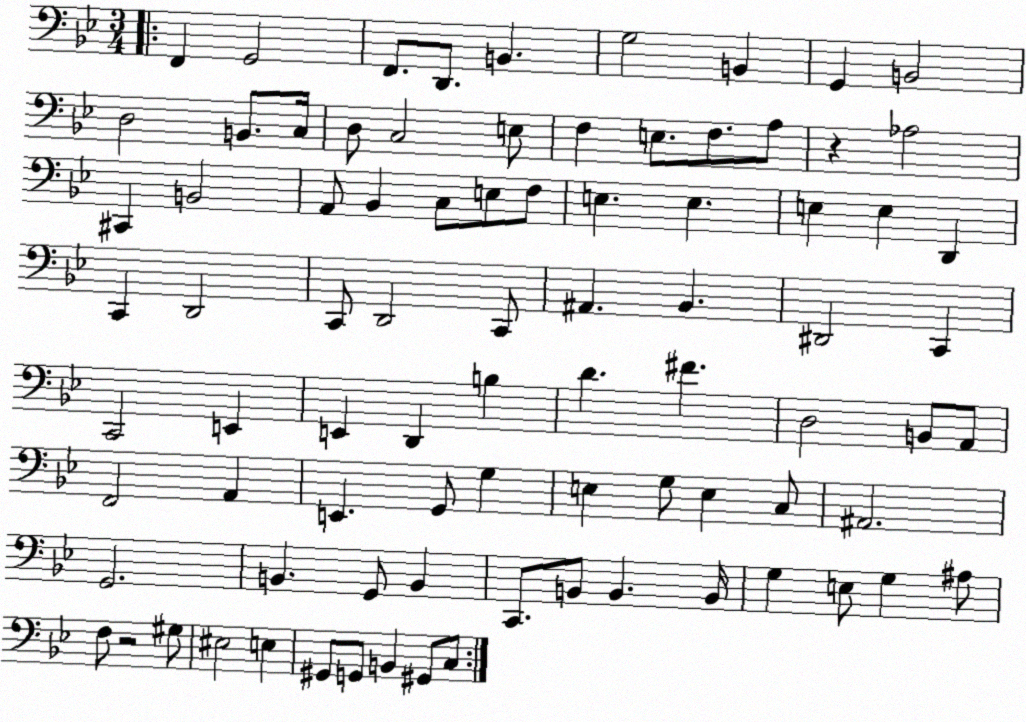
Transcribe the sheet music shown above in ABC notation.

X:1
T:
M:3/4
L:1/8
K:Bb clef=bass
|: F,,2 G,,4 | F,,3/2 D,,3/2 =B,,3 | G,4 =B,,2 | G,,2 =B,,4 |
D,4 =B,,3/2 C,/2 | D, C,4 =E, | F,2 =E,3/2 F,3/2 A, | z2 _A,4 |
^C,,2 =B,,4 | A,, B,,2 C, =E, F, | =E,3 =E,3 | =E,2 =E,2 D,,2 |
C,,2 D,,4 | C,, D,,4 C,, | ^A,,3 B,,3 | ^D,,4 C,,2 |
C,,4 =E,,2 | =E,,2 D,,2 =B,2 | D3 ^F3 | D,4 =B,, A,, |
F,,4 A,,2 | =E,,3 G,, G,2 | =E,2 G, =E,2 C, | ^A,,6 |
G,,6 | =B,,3 G,, =B,,2 | C,,3/2 =B,, =B,,3 =B,,/2 | G,2 =E, G,2 ^A, |
F, z4 ^G, | ^E,4 =E,2 | ^G,, =G,, =B,,2 ^G,, C, :|